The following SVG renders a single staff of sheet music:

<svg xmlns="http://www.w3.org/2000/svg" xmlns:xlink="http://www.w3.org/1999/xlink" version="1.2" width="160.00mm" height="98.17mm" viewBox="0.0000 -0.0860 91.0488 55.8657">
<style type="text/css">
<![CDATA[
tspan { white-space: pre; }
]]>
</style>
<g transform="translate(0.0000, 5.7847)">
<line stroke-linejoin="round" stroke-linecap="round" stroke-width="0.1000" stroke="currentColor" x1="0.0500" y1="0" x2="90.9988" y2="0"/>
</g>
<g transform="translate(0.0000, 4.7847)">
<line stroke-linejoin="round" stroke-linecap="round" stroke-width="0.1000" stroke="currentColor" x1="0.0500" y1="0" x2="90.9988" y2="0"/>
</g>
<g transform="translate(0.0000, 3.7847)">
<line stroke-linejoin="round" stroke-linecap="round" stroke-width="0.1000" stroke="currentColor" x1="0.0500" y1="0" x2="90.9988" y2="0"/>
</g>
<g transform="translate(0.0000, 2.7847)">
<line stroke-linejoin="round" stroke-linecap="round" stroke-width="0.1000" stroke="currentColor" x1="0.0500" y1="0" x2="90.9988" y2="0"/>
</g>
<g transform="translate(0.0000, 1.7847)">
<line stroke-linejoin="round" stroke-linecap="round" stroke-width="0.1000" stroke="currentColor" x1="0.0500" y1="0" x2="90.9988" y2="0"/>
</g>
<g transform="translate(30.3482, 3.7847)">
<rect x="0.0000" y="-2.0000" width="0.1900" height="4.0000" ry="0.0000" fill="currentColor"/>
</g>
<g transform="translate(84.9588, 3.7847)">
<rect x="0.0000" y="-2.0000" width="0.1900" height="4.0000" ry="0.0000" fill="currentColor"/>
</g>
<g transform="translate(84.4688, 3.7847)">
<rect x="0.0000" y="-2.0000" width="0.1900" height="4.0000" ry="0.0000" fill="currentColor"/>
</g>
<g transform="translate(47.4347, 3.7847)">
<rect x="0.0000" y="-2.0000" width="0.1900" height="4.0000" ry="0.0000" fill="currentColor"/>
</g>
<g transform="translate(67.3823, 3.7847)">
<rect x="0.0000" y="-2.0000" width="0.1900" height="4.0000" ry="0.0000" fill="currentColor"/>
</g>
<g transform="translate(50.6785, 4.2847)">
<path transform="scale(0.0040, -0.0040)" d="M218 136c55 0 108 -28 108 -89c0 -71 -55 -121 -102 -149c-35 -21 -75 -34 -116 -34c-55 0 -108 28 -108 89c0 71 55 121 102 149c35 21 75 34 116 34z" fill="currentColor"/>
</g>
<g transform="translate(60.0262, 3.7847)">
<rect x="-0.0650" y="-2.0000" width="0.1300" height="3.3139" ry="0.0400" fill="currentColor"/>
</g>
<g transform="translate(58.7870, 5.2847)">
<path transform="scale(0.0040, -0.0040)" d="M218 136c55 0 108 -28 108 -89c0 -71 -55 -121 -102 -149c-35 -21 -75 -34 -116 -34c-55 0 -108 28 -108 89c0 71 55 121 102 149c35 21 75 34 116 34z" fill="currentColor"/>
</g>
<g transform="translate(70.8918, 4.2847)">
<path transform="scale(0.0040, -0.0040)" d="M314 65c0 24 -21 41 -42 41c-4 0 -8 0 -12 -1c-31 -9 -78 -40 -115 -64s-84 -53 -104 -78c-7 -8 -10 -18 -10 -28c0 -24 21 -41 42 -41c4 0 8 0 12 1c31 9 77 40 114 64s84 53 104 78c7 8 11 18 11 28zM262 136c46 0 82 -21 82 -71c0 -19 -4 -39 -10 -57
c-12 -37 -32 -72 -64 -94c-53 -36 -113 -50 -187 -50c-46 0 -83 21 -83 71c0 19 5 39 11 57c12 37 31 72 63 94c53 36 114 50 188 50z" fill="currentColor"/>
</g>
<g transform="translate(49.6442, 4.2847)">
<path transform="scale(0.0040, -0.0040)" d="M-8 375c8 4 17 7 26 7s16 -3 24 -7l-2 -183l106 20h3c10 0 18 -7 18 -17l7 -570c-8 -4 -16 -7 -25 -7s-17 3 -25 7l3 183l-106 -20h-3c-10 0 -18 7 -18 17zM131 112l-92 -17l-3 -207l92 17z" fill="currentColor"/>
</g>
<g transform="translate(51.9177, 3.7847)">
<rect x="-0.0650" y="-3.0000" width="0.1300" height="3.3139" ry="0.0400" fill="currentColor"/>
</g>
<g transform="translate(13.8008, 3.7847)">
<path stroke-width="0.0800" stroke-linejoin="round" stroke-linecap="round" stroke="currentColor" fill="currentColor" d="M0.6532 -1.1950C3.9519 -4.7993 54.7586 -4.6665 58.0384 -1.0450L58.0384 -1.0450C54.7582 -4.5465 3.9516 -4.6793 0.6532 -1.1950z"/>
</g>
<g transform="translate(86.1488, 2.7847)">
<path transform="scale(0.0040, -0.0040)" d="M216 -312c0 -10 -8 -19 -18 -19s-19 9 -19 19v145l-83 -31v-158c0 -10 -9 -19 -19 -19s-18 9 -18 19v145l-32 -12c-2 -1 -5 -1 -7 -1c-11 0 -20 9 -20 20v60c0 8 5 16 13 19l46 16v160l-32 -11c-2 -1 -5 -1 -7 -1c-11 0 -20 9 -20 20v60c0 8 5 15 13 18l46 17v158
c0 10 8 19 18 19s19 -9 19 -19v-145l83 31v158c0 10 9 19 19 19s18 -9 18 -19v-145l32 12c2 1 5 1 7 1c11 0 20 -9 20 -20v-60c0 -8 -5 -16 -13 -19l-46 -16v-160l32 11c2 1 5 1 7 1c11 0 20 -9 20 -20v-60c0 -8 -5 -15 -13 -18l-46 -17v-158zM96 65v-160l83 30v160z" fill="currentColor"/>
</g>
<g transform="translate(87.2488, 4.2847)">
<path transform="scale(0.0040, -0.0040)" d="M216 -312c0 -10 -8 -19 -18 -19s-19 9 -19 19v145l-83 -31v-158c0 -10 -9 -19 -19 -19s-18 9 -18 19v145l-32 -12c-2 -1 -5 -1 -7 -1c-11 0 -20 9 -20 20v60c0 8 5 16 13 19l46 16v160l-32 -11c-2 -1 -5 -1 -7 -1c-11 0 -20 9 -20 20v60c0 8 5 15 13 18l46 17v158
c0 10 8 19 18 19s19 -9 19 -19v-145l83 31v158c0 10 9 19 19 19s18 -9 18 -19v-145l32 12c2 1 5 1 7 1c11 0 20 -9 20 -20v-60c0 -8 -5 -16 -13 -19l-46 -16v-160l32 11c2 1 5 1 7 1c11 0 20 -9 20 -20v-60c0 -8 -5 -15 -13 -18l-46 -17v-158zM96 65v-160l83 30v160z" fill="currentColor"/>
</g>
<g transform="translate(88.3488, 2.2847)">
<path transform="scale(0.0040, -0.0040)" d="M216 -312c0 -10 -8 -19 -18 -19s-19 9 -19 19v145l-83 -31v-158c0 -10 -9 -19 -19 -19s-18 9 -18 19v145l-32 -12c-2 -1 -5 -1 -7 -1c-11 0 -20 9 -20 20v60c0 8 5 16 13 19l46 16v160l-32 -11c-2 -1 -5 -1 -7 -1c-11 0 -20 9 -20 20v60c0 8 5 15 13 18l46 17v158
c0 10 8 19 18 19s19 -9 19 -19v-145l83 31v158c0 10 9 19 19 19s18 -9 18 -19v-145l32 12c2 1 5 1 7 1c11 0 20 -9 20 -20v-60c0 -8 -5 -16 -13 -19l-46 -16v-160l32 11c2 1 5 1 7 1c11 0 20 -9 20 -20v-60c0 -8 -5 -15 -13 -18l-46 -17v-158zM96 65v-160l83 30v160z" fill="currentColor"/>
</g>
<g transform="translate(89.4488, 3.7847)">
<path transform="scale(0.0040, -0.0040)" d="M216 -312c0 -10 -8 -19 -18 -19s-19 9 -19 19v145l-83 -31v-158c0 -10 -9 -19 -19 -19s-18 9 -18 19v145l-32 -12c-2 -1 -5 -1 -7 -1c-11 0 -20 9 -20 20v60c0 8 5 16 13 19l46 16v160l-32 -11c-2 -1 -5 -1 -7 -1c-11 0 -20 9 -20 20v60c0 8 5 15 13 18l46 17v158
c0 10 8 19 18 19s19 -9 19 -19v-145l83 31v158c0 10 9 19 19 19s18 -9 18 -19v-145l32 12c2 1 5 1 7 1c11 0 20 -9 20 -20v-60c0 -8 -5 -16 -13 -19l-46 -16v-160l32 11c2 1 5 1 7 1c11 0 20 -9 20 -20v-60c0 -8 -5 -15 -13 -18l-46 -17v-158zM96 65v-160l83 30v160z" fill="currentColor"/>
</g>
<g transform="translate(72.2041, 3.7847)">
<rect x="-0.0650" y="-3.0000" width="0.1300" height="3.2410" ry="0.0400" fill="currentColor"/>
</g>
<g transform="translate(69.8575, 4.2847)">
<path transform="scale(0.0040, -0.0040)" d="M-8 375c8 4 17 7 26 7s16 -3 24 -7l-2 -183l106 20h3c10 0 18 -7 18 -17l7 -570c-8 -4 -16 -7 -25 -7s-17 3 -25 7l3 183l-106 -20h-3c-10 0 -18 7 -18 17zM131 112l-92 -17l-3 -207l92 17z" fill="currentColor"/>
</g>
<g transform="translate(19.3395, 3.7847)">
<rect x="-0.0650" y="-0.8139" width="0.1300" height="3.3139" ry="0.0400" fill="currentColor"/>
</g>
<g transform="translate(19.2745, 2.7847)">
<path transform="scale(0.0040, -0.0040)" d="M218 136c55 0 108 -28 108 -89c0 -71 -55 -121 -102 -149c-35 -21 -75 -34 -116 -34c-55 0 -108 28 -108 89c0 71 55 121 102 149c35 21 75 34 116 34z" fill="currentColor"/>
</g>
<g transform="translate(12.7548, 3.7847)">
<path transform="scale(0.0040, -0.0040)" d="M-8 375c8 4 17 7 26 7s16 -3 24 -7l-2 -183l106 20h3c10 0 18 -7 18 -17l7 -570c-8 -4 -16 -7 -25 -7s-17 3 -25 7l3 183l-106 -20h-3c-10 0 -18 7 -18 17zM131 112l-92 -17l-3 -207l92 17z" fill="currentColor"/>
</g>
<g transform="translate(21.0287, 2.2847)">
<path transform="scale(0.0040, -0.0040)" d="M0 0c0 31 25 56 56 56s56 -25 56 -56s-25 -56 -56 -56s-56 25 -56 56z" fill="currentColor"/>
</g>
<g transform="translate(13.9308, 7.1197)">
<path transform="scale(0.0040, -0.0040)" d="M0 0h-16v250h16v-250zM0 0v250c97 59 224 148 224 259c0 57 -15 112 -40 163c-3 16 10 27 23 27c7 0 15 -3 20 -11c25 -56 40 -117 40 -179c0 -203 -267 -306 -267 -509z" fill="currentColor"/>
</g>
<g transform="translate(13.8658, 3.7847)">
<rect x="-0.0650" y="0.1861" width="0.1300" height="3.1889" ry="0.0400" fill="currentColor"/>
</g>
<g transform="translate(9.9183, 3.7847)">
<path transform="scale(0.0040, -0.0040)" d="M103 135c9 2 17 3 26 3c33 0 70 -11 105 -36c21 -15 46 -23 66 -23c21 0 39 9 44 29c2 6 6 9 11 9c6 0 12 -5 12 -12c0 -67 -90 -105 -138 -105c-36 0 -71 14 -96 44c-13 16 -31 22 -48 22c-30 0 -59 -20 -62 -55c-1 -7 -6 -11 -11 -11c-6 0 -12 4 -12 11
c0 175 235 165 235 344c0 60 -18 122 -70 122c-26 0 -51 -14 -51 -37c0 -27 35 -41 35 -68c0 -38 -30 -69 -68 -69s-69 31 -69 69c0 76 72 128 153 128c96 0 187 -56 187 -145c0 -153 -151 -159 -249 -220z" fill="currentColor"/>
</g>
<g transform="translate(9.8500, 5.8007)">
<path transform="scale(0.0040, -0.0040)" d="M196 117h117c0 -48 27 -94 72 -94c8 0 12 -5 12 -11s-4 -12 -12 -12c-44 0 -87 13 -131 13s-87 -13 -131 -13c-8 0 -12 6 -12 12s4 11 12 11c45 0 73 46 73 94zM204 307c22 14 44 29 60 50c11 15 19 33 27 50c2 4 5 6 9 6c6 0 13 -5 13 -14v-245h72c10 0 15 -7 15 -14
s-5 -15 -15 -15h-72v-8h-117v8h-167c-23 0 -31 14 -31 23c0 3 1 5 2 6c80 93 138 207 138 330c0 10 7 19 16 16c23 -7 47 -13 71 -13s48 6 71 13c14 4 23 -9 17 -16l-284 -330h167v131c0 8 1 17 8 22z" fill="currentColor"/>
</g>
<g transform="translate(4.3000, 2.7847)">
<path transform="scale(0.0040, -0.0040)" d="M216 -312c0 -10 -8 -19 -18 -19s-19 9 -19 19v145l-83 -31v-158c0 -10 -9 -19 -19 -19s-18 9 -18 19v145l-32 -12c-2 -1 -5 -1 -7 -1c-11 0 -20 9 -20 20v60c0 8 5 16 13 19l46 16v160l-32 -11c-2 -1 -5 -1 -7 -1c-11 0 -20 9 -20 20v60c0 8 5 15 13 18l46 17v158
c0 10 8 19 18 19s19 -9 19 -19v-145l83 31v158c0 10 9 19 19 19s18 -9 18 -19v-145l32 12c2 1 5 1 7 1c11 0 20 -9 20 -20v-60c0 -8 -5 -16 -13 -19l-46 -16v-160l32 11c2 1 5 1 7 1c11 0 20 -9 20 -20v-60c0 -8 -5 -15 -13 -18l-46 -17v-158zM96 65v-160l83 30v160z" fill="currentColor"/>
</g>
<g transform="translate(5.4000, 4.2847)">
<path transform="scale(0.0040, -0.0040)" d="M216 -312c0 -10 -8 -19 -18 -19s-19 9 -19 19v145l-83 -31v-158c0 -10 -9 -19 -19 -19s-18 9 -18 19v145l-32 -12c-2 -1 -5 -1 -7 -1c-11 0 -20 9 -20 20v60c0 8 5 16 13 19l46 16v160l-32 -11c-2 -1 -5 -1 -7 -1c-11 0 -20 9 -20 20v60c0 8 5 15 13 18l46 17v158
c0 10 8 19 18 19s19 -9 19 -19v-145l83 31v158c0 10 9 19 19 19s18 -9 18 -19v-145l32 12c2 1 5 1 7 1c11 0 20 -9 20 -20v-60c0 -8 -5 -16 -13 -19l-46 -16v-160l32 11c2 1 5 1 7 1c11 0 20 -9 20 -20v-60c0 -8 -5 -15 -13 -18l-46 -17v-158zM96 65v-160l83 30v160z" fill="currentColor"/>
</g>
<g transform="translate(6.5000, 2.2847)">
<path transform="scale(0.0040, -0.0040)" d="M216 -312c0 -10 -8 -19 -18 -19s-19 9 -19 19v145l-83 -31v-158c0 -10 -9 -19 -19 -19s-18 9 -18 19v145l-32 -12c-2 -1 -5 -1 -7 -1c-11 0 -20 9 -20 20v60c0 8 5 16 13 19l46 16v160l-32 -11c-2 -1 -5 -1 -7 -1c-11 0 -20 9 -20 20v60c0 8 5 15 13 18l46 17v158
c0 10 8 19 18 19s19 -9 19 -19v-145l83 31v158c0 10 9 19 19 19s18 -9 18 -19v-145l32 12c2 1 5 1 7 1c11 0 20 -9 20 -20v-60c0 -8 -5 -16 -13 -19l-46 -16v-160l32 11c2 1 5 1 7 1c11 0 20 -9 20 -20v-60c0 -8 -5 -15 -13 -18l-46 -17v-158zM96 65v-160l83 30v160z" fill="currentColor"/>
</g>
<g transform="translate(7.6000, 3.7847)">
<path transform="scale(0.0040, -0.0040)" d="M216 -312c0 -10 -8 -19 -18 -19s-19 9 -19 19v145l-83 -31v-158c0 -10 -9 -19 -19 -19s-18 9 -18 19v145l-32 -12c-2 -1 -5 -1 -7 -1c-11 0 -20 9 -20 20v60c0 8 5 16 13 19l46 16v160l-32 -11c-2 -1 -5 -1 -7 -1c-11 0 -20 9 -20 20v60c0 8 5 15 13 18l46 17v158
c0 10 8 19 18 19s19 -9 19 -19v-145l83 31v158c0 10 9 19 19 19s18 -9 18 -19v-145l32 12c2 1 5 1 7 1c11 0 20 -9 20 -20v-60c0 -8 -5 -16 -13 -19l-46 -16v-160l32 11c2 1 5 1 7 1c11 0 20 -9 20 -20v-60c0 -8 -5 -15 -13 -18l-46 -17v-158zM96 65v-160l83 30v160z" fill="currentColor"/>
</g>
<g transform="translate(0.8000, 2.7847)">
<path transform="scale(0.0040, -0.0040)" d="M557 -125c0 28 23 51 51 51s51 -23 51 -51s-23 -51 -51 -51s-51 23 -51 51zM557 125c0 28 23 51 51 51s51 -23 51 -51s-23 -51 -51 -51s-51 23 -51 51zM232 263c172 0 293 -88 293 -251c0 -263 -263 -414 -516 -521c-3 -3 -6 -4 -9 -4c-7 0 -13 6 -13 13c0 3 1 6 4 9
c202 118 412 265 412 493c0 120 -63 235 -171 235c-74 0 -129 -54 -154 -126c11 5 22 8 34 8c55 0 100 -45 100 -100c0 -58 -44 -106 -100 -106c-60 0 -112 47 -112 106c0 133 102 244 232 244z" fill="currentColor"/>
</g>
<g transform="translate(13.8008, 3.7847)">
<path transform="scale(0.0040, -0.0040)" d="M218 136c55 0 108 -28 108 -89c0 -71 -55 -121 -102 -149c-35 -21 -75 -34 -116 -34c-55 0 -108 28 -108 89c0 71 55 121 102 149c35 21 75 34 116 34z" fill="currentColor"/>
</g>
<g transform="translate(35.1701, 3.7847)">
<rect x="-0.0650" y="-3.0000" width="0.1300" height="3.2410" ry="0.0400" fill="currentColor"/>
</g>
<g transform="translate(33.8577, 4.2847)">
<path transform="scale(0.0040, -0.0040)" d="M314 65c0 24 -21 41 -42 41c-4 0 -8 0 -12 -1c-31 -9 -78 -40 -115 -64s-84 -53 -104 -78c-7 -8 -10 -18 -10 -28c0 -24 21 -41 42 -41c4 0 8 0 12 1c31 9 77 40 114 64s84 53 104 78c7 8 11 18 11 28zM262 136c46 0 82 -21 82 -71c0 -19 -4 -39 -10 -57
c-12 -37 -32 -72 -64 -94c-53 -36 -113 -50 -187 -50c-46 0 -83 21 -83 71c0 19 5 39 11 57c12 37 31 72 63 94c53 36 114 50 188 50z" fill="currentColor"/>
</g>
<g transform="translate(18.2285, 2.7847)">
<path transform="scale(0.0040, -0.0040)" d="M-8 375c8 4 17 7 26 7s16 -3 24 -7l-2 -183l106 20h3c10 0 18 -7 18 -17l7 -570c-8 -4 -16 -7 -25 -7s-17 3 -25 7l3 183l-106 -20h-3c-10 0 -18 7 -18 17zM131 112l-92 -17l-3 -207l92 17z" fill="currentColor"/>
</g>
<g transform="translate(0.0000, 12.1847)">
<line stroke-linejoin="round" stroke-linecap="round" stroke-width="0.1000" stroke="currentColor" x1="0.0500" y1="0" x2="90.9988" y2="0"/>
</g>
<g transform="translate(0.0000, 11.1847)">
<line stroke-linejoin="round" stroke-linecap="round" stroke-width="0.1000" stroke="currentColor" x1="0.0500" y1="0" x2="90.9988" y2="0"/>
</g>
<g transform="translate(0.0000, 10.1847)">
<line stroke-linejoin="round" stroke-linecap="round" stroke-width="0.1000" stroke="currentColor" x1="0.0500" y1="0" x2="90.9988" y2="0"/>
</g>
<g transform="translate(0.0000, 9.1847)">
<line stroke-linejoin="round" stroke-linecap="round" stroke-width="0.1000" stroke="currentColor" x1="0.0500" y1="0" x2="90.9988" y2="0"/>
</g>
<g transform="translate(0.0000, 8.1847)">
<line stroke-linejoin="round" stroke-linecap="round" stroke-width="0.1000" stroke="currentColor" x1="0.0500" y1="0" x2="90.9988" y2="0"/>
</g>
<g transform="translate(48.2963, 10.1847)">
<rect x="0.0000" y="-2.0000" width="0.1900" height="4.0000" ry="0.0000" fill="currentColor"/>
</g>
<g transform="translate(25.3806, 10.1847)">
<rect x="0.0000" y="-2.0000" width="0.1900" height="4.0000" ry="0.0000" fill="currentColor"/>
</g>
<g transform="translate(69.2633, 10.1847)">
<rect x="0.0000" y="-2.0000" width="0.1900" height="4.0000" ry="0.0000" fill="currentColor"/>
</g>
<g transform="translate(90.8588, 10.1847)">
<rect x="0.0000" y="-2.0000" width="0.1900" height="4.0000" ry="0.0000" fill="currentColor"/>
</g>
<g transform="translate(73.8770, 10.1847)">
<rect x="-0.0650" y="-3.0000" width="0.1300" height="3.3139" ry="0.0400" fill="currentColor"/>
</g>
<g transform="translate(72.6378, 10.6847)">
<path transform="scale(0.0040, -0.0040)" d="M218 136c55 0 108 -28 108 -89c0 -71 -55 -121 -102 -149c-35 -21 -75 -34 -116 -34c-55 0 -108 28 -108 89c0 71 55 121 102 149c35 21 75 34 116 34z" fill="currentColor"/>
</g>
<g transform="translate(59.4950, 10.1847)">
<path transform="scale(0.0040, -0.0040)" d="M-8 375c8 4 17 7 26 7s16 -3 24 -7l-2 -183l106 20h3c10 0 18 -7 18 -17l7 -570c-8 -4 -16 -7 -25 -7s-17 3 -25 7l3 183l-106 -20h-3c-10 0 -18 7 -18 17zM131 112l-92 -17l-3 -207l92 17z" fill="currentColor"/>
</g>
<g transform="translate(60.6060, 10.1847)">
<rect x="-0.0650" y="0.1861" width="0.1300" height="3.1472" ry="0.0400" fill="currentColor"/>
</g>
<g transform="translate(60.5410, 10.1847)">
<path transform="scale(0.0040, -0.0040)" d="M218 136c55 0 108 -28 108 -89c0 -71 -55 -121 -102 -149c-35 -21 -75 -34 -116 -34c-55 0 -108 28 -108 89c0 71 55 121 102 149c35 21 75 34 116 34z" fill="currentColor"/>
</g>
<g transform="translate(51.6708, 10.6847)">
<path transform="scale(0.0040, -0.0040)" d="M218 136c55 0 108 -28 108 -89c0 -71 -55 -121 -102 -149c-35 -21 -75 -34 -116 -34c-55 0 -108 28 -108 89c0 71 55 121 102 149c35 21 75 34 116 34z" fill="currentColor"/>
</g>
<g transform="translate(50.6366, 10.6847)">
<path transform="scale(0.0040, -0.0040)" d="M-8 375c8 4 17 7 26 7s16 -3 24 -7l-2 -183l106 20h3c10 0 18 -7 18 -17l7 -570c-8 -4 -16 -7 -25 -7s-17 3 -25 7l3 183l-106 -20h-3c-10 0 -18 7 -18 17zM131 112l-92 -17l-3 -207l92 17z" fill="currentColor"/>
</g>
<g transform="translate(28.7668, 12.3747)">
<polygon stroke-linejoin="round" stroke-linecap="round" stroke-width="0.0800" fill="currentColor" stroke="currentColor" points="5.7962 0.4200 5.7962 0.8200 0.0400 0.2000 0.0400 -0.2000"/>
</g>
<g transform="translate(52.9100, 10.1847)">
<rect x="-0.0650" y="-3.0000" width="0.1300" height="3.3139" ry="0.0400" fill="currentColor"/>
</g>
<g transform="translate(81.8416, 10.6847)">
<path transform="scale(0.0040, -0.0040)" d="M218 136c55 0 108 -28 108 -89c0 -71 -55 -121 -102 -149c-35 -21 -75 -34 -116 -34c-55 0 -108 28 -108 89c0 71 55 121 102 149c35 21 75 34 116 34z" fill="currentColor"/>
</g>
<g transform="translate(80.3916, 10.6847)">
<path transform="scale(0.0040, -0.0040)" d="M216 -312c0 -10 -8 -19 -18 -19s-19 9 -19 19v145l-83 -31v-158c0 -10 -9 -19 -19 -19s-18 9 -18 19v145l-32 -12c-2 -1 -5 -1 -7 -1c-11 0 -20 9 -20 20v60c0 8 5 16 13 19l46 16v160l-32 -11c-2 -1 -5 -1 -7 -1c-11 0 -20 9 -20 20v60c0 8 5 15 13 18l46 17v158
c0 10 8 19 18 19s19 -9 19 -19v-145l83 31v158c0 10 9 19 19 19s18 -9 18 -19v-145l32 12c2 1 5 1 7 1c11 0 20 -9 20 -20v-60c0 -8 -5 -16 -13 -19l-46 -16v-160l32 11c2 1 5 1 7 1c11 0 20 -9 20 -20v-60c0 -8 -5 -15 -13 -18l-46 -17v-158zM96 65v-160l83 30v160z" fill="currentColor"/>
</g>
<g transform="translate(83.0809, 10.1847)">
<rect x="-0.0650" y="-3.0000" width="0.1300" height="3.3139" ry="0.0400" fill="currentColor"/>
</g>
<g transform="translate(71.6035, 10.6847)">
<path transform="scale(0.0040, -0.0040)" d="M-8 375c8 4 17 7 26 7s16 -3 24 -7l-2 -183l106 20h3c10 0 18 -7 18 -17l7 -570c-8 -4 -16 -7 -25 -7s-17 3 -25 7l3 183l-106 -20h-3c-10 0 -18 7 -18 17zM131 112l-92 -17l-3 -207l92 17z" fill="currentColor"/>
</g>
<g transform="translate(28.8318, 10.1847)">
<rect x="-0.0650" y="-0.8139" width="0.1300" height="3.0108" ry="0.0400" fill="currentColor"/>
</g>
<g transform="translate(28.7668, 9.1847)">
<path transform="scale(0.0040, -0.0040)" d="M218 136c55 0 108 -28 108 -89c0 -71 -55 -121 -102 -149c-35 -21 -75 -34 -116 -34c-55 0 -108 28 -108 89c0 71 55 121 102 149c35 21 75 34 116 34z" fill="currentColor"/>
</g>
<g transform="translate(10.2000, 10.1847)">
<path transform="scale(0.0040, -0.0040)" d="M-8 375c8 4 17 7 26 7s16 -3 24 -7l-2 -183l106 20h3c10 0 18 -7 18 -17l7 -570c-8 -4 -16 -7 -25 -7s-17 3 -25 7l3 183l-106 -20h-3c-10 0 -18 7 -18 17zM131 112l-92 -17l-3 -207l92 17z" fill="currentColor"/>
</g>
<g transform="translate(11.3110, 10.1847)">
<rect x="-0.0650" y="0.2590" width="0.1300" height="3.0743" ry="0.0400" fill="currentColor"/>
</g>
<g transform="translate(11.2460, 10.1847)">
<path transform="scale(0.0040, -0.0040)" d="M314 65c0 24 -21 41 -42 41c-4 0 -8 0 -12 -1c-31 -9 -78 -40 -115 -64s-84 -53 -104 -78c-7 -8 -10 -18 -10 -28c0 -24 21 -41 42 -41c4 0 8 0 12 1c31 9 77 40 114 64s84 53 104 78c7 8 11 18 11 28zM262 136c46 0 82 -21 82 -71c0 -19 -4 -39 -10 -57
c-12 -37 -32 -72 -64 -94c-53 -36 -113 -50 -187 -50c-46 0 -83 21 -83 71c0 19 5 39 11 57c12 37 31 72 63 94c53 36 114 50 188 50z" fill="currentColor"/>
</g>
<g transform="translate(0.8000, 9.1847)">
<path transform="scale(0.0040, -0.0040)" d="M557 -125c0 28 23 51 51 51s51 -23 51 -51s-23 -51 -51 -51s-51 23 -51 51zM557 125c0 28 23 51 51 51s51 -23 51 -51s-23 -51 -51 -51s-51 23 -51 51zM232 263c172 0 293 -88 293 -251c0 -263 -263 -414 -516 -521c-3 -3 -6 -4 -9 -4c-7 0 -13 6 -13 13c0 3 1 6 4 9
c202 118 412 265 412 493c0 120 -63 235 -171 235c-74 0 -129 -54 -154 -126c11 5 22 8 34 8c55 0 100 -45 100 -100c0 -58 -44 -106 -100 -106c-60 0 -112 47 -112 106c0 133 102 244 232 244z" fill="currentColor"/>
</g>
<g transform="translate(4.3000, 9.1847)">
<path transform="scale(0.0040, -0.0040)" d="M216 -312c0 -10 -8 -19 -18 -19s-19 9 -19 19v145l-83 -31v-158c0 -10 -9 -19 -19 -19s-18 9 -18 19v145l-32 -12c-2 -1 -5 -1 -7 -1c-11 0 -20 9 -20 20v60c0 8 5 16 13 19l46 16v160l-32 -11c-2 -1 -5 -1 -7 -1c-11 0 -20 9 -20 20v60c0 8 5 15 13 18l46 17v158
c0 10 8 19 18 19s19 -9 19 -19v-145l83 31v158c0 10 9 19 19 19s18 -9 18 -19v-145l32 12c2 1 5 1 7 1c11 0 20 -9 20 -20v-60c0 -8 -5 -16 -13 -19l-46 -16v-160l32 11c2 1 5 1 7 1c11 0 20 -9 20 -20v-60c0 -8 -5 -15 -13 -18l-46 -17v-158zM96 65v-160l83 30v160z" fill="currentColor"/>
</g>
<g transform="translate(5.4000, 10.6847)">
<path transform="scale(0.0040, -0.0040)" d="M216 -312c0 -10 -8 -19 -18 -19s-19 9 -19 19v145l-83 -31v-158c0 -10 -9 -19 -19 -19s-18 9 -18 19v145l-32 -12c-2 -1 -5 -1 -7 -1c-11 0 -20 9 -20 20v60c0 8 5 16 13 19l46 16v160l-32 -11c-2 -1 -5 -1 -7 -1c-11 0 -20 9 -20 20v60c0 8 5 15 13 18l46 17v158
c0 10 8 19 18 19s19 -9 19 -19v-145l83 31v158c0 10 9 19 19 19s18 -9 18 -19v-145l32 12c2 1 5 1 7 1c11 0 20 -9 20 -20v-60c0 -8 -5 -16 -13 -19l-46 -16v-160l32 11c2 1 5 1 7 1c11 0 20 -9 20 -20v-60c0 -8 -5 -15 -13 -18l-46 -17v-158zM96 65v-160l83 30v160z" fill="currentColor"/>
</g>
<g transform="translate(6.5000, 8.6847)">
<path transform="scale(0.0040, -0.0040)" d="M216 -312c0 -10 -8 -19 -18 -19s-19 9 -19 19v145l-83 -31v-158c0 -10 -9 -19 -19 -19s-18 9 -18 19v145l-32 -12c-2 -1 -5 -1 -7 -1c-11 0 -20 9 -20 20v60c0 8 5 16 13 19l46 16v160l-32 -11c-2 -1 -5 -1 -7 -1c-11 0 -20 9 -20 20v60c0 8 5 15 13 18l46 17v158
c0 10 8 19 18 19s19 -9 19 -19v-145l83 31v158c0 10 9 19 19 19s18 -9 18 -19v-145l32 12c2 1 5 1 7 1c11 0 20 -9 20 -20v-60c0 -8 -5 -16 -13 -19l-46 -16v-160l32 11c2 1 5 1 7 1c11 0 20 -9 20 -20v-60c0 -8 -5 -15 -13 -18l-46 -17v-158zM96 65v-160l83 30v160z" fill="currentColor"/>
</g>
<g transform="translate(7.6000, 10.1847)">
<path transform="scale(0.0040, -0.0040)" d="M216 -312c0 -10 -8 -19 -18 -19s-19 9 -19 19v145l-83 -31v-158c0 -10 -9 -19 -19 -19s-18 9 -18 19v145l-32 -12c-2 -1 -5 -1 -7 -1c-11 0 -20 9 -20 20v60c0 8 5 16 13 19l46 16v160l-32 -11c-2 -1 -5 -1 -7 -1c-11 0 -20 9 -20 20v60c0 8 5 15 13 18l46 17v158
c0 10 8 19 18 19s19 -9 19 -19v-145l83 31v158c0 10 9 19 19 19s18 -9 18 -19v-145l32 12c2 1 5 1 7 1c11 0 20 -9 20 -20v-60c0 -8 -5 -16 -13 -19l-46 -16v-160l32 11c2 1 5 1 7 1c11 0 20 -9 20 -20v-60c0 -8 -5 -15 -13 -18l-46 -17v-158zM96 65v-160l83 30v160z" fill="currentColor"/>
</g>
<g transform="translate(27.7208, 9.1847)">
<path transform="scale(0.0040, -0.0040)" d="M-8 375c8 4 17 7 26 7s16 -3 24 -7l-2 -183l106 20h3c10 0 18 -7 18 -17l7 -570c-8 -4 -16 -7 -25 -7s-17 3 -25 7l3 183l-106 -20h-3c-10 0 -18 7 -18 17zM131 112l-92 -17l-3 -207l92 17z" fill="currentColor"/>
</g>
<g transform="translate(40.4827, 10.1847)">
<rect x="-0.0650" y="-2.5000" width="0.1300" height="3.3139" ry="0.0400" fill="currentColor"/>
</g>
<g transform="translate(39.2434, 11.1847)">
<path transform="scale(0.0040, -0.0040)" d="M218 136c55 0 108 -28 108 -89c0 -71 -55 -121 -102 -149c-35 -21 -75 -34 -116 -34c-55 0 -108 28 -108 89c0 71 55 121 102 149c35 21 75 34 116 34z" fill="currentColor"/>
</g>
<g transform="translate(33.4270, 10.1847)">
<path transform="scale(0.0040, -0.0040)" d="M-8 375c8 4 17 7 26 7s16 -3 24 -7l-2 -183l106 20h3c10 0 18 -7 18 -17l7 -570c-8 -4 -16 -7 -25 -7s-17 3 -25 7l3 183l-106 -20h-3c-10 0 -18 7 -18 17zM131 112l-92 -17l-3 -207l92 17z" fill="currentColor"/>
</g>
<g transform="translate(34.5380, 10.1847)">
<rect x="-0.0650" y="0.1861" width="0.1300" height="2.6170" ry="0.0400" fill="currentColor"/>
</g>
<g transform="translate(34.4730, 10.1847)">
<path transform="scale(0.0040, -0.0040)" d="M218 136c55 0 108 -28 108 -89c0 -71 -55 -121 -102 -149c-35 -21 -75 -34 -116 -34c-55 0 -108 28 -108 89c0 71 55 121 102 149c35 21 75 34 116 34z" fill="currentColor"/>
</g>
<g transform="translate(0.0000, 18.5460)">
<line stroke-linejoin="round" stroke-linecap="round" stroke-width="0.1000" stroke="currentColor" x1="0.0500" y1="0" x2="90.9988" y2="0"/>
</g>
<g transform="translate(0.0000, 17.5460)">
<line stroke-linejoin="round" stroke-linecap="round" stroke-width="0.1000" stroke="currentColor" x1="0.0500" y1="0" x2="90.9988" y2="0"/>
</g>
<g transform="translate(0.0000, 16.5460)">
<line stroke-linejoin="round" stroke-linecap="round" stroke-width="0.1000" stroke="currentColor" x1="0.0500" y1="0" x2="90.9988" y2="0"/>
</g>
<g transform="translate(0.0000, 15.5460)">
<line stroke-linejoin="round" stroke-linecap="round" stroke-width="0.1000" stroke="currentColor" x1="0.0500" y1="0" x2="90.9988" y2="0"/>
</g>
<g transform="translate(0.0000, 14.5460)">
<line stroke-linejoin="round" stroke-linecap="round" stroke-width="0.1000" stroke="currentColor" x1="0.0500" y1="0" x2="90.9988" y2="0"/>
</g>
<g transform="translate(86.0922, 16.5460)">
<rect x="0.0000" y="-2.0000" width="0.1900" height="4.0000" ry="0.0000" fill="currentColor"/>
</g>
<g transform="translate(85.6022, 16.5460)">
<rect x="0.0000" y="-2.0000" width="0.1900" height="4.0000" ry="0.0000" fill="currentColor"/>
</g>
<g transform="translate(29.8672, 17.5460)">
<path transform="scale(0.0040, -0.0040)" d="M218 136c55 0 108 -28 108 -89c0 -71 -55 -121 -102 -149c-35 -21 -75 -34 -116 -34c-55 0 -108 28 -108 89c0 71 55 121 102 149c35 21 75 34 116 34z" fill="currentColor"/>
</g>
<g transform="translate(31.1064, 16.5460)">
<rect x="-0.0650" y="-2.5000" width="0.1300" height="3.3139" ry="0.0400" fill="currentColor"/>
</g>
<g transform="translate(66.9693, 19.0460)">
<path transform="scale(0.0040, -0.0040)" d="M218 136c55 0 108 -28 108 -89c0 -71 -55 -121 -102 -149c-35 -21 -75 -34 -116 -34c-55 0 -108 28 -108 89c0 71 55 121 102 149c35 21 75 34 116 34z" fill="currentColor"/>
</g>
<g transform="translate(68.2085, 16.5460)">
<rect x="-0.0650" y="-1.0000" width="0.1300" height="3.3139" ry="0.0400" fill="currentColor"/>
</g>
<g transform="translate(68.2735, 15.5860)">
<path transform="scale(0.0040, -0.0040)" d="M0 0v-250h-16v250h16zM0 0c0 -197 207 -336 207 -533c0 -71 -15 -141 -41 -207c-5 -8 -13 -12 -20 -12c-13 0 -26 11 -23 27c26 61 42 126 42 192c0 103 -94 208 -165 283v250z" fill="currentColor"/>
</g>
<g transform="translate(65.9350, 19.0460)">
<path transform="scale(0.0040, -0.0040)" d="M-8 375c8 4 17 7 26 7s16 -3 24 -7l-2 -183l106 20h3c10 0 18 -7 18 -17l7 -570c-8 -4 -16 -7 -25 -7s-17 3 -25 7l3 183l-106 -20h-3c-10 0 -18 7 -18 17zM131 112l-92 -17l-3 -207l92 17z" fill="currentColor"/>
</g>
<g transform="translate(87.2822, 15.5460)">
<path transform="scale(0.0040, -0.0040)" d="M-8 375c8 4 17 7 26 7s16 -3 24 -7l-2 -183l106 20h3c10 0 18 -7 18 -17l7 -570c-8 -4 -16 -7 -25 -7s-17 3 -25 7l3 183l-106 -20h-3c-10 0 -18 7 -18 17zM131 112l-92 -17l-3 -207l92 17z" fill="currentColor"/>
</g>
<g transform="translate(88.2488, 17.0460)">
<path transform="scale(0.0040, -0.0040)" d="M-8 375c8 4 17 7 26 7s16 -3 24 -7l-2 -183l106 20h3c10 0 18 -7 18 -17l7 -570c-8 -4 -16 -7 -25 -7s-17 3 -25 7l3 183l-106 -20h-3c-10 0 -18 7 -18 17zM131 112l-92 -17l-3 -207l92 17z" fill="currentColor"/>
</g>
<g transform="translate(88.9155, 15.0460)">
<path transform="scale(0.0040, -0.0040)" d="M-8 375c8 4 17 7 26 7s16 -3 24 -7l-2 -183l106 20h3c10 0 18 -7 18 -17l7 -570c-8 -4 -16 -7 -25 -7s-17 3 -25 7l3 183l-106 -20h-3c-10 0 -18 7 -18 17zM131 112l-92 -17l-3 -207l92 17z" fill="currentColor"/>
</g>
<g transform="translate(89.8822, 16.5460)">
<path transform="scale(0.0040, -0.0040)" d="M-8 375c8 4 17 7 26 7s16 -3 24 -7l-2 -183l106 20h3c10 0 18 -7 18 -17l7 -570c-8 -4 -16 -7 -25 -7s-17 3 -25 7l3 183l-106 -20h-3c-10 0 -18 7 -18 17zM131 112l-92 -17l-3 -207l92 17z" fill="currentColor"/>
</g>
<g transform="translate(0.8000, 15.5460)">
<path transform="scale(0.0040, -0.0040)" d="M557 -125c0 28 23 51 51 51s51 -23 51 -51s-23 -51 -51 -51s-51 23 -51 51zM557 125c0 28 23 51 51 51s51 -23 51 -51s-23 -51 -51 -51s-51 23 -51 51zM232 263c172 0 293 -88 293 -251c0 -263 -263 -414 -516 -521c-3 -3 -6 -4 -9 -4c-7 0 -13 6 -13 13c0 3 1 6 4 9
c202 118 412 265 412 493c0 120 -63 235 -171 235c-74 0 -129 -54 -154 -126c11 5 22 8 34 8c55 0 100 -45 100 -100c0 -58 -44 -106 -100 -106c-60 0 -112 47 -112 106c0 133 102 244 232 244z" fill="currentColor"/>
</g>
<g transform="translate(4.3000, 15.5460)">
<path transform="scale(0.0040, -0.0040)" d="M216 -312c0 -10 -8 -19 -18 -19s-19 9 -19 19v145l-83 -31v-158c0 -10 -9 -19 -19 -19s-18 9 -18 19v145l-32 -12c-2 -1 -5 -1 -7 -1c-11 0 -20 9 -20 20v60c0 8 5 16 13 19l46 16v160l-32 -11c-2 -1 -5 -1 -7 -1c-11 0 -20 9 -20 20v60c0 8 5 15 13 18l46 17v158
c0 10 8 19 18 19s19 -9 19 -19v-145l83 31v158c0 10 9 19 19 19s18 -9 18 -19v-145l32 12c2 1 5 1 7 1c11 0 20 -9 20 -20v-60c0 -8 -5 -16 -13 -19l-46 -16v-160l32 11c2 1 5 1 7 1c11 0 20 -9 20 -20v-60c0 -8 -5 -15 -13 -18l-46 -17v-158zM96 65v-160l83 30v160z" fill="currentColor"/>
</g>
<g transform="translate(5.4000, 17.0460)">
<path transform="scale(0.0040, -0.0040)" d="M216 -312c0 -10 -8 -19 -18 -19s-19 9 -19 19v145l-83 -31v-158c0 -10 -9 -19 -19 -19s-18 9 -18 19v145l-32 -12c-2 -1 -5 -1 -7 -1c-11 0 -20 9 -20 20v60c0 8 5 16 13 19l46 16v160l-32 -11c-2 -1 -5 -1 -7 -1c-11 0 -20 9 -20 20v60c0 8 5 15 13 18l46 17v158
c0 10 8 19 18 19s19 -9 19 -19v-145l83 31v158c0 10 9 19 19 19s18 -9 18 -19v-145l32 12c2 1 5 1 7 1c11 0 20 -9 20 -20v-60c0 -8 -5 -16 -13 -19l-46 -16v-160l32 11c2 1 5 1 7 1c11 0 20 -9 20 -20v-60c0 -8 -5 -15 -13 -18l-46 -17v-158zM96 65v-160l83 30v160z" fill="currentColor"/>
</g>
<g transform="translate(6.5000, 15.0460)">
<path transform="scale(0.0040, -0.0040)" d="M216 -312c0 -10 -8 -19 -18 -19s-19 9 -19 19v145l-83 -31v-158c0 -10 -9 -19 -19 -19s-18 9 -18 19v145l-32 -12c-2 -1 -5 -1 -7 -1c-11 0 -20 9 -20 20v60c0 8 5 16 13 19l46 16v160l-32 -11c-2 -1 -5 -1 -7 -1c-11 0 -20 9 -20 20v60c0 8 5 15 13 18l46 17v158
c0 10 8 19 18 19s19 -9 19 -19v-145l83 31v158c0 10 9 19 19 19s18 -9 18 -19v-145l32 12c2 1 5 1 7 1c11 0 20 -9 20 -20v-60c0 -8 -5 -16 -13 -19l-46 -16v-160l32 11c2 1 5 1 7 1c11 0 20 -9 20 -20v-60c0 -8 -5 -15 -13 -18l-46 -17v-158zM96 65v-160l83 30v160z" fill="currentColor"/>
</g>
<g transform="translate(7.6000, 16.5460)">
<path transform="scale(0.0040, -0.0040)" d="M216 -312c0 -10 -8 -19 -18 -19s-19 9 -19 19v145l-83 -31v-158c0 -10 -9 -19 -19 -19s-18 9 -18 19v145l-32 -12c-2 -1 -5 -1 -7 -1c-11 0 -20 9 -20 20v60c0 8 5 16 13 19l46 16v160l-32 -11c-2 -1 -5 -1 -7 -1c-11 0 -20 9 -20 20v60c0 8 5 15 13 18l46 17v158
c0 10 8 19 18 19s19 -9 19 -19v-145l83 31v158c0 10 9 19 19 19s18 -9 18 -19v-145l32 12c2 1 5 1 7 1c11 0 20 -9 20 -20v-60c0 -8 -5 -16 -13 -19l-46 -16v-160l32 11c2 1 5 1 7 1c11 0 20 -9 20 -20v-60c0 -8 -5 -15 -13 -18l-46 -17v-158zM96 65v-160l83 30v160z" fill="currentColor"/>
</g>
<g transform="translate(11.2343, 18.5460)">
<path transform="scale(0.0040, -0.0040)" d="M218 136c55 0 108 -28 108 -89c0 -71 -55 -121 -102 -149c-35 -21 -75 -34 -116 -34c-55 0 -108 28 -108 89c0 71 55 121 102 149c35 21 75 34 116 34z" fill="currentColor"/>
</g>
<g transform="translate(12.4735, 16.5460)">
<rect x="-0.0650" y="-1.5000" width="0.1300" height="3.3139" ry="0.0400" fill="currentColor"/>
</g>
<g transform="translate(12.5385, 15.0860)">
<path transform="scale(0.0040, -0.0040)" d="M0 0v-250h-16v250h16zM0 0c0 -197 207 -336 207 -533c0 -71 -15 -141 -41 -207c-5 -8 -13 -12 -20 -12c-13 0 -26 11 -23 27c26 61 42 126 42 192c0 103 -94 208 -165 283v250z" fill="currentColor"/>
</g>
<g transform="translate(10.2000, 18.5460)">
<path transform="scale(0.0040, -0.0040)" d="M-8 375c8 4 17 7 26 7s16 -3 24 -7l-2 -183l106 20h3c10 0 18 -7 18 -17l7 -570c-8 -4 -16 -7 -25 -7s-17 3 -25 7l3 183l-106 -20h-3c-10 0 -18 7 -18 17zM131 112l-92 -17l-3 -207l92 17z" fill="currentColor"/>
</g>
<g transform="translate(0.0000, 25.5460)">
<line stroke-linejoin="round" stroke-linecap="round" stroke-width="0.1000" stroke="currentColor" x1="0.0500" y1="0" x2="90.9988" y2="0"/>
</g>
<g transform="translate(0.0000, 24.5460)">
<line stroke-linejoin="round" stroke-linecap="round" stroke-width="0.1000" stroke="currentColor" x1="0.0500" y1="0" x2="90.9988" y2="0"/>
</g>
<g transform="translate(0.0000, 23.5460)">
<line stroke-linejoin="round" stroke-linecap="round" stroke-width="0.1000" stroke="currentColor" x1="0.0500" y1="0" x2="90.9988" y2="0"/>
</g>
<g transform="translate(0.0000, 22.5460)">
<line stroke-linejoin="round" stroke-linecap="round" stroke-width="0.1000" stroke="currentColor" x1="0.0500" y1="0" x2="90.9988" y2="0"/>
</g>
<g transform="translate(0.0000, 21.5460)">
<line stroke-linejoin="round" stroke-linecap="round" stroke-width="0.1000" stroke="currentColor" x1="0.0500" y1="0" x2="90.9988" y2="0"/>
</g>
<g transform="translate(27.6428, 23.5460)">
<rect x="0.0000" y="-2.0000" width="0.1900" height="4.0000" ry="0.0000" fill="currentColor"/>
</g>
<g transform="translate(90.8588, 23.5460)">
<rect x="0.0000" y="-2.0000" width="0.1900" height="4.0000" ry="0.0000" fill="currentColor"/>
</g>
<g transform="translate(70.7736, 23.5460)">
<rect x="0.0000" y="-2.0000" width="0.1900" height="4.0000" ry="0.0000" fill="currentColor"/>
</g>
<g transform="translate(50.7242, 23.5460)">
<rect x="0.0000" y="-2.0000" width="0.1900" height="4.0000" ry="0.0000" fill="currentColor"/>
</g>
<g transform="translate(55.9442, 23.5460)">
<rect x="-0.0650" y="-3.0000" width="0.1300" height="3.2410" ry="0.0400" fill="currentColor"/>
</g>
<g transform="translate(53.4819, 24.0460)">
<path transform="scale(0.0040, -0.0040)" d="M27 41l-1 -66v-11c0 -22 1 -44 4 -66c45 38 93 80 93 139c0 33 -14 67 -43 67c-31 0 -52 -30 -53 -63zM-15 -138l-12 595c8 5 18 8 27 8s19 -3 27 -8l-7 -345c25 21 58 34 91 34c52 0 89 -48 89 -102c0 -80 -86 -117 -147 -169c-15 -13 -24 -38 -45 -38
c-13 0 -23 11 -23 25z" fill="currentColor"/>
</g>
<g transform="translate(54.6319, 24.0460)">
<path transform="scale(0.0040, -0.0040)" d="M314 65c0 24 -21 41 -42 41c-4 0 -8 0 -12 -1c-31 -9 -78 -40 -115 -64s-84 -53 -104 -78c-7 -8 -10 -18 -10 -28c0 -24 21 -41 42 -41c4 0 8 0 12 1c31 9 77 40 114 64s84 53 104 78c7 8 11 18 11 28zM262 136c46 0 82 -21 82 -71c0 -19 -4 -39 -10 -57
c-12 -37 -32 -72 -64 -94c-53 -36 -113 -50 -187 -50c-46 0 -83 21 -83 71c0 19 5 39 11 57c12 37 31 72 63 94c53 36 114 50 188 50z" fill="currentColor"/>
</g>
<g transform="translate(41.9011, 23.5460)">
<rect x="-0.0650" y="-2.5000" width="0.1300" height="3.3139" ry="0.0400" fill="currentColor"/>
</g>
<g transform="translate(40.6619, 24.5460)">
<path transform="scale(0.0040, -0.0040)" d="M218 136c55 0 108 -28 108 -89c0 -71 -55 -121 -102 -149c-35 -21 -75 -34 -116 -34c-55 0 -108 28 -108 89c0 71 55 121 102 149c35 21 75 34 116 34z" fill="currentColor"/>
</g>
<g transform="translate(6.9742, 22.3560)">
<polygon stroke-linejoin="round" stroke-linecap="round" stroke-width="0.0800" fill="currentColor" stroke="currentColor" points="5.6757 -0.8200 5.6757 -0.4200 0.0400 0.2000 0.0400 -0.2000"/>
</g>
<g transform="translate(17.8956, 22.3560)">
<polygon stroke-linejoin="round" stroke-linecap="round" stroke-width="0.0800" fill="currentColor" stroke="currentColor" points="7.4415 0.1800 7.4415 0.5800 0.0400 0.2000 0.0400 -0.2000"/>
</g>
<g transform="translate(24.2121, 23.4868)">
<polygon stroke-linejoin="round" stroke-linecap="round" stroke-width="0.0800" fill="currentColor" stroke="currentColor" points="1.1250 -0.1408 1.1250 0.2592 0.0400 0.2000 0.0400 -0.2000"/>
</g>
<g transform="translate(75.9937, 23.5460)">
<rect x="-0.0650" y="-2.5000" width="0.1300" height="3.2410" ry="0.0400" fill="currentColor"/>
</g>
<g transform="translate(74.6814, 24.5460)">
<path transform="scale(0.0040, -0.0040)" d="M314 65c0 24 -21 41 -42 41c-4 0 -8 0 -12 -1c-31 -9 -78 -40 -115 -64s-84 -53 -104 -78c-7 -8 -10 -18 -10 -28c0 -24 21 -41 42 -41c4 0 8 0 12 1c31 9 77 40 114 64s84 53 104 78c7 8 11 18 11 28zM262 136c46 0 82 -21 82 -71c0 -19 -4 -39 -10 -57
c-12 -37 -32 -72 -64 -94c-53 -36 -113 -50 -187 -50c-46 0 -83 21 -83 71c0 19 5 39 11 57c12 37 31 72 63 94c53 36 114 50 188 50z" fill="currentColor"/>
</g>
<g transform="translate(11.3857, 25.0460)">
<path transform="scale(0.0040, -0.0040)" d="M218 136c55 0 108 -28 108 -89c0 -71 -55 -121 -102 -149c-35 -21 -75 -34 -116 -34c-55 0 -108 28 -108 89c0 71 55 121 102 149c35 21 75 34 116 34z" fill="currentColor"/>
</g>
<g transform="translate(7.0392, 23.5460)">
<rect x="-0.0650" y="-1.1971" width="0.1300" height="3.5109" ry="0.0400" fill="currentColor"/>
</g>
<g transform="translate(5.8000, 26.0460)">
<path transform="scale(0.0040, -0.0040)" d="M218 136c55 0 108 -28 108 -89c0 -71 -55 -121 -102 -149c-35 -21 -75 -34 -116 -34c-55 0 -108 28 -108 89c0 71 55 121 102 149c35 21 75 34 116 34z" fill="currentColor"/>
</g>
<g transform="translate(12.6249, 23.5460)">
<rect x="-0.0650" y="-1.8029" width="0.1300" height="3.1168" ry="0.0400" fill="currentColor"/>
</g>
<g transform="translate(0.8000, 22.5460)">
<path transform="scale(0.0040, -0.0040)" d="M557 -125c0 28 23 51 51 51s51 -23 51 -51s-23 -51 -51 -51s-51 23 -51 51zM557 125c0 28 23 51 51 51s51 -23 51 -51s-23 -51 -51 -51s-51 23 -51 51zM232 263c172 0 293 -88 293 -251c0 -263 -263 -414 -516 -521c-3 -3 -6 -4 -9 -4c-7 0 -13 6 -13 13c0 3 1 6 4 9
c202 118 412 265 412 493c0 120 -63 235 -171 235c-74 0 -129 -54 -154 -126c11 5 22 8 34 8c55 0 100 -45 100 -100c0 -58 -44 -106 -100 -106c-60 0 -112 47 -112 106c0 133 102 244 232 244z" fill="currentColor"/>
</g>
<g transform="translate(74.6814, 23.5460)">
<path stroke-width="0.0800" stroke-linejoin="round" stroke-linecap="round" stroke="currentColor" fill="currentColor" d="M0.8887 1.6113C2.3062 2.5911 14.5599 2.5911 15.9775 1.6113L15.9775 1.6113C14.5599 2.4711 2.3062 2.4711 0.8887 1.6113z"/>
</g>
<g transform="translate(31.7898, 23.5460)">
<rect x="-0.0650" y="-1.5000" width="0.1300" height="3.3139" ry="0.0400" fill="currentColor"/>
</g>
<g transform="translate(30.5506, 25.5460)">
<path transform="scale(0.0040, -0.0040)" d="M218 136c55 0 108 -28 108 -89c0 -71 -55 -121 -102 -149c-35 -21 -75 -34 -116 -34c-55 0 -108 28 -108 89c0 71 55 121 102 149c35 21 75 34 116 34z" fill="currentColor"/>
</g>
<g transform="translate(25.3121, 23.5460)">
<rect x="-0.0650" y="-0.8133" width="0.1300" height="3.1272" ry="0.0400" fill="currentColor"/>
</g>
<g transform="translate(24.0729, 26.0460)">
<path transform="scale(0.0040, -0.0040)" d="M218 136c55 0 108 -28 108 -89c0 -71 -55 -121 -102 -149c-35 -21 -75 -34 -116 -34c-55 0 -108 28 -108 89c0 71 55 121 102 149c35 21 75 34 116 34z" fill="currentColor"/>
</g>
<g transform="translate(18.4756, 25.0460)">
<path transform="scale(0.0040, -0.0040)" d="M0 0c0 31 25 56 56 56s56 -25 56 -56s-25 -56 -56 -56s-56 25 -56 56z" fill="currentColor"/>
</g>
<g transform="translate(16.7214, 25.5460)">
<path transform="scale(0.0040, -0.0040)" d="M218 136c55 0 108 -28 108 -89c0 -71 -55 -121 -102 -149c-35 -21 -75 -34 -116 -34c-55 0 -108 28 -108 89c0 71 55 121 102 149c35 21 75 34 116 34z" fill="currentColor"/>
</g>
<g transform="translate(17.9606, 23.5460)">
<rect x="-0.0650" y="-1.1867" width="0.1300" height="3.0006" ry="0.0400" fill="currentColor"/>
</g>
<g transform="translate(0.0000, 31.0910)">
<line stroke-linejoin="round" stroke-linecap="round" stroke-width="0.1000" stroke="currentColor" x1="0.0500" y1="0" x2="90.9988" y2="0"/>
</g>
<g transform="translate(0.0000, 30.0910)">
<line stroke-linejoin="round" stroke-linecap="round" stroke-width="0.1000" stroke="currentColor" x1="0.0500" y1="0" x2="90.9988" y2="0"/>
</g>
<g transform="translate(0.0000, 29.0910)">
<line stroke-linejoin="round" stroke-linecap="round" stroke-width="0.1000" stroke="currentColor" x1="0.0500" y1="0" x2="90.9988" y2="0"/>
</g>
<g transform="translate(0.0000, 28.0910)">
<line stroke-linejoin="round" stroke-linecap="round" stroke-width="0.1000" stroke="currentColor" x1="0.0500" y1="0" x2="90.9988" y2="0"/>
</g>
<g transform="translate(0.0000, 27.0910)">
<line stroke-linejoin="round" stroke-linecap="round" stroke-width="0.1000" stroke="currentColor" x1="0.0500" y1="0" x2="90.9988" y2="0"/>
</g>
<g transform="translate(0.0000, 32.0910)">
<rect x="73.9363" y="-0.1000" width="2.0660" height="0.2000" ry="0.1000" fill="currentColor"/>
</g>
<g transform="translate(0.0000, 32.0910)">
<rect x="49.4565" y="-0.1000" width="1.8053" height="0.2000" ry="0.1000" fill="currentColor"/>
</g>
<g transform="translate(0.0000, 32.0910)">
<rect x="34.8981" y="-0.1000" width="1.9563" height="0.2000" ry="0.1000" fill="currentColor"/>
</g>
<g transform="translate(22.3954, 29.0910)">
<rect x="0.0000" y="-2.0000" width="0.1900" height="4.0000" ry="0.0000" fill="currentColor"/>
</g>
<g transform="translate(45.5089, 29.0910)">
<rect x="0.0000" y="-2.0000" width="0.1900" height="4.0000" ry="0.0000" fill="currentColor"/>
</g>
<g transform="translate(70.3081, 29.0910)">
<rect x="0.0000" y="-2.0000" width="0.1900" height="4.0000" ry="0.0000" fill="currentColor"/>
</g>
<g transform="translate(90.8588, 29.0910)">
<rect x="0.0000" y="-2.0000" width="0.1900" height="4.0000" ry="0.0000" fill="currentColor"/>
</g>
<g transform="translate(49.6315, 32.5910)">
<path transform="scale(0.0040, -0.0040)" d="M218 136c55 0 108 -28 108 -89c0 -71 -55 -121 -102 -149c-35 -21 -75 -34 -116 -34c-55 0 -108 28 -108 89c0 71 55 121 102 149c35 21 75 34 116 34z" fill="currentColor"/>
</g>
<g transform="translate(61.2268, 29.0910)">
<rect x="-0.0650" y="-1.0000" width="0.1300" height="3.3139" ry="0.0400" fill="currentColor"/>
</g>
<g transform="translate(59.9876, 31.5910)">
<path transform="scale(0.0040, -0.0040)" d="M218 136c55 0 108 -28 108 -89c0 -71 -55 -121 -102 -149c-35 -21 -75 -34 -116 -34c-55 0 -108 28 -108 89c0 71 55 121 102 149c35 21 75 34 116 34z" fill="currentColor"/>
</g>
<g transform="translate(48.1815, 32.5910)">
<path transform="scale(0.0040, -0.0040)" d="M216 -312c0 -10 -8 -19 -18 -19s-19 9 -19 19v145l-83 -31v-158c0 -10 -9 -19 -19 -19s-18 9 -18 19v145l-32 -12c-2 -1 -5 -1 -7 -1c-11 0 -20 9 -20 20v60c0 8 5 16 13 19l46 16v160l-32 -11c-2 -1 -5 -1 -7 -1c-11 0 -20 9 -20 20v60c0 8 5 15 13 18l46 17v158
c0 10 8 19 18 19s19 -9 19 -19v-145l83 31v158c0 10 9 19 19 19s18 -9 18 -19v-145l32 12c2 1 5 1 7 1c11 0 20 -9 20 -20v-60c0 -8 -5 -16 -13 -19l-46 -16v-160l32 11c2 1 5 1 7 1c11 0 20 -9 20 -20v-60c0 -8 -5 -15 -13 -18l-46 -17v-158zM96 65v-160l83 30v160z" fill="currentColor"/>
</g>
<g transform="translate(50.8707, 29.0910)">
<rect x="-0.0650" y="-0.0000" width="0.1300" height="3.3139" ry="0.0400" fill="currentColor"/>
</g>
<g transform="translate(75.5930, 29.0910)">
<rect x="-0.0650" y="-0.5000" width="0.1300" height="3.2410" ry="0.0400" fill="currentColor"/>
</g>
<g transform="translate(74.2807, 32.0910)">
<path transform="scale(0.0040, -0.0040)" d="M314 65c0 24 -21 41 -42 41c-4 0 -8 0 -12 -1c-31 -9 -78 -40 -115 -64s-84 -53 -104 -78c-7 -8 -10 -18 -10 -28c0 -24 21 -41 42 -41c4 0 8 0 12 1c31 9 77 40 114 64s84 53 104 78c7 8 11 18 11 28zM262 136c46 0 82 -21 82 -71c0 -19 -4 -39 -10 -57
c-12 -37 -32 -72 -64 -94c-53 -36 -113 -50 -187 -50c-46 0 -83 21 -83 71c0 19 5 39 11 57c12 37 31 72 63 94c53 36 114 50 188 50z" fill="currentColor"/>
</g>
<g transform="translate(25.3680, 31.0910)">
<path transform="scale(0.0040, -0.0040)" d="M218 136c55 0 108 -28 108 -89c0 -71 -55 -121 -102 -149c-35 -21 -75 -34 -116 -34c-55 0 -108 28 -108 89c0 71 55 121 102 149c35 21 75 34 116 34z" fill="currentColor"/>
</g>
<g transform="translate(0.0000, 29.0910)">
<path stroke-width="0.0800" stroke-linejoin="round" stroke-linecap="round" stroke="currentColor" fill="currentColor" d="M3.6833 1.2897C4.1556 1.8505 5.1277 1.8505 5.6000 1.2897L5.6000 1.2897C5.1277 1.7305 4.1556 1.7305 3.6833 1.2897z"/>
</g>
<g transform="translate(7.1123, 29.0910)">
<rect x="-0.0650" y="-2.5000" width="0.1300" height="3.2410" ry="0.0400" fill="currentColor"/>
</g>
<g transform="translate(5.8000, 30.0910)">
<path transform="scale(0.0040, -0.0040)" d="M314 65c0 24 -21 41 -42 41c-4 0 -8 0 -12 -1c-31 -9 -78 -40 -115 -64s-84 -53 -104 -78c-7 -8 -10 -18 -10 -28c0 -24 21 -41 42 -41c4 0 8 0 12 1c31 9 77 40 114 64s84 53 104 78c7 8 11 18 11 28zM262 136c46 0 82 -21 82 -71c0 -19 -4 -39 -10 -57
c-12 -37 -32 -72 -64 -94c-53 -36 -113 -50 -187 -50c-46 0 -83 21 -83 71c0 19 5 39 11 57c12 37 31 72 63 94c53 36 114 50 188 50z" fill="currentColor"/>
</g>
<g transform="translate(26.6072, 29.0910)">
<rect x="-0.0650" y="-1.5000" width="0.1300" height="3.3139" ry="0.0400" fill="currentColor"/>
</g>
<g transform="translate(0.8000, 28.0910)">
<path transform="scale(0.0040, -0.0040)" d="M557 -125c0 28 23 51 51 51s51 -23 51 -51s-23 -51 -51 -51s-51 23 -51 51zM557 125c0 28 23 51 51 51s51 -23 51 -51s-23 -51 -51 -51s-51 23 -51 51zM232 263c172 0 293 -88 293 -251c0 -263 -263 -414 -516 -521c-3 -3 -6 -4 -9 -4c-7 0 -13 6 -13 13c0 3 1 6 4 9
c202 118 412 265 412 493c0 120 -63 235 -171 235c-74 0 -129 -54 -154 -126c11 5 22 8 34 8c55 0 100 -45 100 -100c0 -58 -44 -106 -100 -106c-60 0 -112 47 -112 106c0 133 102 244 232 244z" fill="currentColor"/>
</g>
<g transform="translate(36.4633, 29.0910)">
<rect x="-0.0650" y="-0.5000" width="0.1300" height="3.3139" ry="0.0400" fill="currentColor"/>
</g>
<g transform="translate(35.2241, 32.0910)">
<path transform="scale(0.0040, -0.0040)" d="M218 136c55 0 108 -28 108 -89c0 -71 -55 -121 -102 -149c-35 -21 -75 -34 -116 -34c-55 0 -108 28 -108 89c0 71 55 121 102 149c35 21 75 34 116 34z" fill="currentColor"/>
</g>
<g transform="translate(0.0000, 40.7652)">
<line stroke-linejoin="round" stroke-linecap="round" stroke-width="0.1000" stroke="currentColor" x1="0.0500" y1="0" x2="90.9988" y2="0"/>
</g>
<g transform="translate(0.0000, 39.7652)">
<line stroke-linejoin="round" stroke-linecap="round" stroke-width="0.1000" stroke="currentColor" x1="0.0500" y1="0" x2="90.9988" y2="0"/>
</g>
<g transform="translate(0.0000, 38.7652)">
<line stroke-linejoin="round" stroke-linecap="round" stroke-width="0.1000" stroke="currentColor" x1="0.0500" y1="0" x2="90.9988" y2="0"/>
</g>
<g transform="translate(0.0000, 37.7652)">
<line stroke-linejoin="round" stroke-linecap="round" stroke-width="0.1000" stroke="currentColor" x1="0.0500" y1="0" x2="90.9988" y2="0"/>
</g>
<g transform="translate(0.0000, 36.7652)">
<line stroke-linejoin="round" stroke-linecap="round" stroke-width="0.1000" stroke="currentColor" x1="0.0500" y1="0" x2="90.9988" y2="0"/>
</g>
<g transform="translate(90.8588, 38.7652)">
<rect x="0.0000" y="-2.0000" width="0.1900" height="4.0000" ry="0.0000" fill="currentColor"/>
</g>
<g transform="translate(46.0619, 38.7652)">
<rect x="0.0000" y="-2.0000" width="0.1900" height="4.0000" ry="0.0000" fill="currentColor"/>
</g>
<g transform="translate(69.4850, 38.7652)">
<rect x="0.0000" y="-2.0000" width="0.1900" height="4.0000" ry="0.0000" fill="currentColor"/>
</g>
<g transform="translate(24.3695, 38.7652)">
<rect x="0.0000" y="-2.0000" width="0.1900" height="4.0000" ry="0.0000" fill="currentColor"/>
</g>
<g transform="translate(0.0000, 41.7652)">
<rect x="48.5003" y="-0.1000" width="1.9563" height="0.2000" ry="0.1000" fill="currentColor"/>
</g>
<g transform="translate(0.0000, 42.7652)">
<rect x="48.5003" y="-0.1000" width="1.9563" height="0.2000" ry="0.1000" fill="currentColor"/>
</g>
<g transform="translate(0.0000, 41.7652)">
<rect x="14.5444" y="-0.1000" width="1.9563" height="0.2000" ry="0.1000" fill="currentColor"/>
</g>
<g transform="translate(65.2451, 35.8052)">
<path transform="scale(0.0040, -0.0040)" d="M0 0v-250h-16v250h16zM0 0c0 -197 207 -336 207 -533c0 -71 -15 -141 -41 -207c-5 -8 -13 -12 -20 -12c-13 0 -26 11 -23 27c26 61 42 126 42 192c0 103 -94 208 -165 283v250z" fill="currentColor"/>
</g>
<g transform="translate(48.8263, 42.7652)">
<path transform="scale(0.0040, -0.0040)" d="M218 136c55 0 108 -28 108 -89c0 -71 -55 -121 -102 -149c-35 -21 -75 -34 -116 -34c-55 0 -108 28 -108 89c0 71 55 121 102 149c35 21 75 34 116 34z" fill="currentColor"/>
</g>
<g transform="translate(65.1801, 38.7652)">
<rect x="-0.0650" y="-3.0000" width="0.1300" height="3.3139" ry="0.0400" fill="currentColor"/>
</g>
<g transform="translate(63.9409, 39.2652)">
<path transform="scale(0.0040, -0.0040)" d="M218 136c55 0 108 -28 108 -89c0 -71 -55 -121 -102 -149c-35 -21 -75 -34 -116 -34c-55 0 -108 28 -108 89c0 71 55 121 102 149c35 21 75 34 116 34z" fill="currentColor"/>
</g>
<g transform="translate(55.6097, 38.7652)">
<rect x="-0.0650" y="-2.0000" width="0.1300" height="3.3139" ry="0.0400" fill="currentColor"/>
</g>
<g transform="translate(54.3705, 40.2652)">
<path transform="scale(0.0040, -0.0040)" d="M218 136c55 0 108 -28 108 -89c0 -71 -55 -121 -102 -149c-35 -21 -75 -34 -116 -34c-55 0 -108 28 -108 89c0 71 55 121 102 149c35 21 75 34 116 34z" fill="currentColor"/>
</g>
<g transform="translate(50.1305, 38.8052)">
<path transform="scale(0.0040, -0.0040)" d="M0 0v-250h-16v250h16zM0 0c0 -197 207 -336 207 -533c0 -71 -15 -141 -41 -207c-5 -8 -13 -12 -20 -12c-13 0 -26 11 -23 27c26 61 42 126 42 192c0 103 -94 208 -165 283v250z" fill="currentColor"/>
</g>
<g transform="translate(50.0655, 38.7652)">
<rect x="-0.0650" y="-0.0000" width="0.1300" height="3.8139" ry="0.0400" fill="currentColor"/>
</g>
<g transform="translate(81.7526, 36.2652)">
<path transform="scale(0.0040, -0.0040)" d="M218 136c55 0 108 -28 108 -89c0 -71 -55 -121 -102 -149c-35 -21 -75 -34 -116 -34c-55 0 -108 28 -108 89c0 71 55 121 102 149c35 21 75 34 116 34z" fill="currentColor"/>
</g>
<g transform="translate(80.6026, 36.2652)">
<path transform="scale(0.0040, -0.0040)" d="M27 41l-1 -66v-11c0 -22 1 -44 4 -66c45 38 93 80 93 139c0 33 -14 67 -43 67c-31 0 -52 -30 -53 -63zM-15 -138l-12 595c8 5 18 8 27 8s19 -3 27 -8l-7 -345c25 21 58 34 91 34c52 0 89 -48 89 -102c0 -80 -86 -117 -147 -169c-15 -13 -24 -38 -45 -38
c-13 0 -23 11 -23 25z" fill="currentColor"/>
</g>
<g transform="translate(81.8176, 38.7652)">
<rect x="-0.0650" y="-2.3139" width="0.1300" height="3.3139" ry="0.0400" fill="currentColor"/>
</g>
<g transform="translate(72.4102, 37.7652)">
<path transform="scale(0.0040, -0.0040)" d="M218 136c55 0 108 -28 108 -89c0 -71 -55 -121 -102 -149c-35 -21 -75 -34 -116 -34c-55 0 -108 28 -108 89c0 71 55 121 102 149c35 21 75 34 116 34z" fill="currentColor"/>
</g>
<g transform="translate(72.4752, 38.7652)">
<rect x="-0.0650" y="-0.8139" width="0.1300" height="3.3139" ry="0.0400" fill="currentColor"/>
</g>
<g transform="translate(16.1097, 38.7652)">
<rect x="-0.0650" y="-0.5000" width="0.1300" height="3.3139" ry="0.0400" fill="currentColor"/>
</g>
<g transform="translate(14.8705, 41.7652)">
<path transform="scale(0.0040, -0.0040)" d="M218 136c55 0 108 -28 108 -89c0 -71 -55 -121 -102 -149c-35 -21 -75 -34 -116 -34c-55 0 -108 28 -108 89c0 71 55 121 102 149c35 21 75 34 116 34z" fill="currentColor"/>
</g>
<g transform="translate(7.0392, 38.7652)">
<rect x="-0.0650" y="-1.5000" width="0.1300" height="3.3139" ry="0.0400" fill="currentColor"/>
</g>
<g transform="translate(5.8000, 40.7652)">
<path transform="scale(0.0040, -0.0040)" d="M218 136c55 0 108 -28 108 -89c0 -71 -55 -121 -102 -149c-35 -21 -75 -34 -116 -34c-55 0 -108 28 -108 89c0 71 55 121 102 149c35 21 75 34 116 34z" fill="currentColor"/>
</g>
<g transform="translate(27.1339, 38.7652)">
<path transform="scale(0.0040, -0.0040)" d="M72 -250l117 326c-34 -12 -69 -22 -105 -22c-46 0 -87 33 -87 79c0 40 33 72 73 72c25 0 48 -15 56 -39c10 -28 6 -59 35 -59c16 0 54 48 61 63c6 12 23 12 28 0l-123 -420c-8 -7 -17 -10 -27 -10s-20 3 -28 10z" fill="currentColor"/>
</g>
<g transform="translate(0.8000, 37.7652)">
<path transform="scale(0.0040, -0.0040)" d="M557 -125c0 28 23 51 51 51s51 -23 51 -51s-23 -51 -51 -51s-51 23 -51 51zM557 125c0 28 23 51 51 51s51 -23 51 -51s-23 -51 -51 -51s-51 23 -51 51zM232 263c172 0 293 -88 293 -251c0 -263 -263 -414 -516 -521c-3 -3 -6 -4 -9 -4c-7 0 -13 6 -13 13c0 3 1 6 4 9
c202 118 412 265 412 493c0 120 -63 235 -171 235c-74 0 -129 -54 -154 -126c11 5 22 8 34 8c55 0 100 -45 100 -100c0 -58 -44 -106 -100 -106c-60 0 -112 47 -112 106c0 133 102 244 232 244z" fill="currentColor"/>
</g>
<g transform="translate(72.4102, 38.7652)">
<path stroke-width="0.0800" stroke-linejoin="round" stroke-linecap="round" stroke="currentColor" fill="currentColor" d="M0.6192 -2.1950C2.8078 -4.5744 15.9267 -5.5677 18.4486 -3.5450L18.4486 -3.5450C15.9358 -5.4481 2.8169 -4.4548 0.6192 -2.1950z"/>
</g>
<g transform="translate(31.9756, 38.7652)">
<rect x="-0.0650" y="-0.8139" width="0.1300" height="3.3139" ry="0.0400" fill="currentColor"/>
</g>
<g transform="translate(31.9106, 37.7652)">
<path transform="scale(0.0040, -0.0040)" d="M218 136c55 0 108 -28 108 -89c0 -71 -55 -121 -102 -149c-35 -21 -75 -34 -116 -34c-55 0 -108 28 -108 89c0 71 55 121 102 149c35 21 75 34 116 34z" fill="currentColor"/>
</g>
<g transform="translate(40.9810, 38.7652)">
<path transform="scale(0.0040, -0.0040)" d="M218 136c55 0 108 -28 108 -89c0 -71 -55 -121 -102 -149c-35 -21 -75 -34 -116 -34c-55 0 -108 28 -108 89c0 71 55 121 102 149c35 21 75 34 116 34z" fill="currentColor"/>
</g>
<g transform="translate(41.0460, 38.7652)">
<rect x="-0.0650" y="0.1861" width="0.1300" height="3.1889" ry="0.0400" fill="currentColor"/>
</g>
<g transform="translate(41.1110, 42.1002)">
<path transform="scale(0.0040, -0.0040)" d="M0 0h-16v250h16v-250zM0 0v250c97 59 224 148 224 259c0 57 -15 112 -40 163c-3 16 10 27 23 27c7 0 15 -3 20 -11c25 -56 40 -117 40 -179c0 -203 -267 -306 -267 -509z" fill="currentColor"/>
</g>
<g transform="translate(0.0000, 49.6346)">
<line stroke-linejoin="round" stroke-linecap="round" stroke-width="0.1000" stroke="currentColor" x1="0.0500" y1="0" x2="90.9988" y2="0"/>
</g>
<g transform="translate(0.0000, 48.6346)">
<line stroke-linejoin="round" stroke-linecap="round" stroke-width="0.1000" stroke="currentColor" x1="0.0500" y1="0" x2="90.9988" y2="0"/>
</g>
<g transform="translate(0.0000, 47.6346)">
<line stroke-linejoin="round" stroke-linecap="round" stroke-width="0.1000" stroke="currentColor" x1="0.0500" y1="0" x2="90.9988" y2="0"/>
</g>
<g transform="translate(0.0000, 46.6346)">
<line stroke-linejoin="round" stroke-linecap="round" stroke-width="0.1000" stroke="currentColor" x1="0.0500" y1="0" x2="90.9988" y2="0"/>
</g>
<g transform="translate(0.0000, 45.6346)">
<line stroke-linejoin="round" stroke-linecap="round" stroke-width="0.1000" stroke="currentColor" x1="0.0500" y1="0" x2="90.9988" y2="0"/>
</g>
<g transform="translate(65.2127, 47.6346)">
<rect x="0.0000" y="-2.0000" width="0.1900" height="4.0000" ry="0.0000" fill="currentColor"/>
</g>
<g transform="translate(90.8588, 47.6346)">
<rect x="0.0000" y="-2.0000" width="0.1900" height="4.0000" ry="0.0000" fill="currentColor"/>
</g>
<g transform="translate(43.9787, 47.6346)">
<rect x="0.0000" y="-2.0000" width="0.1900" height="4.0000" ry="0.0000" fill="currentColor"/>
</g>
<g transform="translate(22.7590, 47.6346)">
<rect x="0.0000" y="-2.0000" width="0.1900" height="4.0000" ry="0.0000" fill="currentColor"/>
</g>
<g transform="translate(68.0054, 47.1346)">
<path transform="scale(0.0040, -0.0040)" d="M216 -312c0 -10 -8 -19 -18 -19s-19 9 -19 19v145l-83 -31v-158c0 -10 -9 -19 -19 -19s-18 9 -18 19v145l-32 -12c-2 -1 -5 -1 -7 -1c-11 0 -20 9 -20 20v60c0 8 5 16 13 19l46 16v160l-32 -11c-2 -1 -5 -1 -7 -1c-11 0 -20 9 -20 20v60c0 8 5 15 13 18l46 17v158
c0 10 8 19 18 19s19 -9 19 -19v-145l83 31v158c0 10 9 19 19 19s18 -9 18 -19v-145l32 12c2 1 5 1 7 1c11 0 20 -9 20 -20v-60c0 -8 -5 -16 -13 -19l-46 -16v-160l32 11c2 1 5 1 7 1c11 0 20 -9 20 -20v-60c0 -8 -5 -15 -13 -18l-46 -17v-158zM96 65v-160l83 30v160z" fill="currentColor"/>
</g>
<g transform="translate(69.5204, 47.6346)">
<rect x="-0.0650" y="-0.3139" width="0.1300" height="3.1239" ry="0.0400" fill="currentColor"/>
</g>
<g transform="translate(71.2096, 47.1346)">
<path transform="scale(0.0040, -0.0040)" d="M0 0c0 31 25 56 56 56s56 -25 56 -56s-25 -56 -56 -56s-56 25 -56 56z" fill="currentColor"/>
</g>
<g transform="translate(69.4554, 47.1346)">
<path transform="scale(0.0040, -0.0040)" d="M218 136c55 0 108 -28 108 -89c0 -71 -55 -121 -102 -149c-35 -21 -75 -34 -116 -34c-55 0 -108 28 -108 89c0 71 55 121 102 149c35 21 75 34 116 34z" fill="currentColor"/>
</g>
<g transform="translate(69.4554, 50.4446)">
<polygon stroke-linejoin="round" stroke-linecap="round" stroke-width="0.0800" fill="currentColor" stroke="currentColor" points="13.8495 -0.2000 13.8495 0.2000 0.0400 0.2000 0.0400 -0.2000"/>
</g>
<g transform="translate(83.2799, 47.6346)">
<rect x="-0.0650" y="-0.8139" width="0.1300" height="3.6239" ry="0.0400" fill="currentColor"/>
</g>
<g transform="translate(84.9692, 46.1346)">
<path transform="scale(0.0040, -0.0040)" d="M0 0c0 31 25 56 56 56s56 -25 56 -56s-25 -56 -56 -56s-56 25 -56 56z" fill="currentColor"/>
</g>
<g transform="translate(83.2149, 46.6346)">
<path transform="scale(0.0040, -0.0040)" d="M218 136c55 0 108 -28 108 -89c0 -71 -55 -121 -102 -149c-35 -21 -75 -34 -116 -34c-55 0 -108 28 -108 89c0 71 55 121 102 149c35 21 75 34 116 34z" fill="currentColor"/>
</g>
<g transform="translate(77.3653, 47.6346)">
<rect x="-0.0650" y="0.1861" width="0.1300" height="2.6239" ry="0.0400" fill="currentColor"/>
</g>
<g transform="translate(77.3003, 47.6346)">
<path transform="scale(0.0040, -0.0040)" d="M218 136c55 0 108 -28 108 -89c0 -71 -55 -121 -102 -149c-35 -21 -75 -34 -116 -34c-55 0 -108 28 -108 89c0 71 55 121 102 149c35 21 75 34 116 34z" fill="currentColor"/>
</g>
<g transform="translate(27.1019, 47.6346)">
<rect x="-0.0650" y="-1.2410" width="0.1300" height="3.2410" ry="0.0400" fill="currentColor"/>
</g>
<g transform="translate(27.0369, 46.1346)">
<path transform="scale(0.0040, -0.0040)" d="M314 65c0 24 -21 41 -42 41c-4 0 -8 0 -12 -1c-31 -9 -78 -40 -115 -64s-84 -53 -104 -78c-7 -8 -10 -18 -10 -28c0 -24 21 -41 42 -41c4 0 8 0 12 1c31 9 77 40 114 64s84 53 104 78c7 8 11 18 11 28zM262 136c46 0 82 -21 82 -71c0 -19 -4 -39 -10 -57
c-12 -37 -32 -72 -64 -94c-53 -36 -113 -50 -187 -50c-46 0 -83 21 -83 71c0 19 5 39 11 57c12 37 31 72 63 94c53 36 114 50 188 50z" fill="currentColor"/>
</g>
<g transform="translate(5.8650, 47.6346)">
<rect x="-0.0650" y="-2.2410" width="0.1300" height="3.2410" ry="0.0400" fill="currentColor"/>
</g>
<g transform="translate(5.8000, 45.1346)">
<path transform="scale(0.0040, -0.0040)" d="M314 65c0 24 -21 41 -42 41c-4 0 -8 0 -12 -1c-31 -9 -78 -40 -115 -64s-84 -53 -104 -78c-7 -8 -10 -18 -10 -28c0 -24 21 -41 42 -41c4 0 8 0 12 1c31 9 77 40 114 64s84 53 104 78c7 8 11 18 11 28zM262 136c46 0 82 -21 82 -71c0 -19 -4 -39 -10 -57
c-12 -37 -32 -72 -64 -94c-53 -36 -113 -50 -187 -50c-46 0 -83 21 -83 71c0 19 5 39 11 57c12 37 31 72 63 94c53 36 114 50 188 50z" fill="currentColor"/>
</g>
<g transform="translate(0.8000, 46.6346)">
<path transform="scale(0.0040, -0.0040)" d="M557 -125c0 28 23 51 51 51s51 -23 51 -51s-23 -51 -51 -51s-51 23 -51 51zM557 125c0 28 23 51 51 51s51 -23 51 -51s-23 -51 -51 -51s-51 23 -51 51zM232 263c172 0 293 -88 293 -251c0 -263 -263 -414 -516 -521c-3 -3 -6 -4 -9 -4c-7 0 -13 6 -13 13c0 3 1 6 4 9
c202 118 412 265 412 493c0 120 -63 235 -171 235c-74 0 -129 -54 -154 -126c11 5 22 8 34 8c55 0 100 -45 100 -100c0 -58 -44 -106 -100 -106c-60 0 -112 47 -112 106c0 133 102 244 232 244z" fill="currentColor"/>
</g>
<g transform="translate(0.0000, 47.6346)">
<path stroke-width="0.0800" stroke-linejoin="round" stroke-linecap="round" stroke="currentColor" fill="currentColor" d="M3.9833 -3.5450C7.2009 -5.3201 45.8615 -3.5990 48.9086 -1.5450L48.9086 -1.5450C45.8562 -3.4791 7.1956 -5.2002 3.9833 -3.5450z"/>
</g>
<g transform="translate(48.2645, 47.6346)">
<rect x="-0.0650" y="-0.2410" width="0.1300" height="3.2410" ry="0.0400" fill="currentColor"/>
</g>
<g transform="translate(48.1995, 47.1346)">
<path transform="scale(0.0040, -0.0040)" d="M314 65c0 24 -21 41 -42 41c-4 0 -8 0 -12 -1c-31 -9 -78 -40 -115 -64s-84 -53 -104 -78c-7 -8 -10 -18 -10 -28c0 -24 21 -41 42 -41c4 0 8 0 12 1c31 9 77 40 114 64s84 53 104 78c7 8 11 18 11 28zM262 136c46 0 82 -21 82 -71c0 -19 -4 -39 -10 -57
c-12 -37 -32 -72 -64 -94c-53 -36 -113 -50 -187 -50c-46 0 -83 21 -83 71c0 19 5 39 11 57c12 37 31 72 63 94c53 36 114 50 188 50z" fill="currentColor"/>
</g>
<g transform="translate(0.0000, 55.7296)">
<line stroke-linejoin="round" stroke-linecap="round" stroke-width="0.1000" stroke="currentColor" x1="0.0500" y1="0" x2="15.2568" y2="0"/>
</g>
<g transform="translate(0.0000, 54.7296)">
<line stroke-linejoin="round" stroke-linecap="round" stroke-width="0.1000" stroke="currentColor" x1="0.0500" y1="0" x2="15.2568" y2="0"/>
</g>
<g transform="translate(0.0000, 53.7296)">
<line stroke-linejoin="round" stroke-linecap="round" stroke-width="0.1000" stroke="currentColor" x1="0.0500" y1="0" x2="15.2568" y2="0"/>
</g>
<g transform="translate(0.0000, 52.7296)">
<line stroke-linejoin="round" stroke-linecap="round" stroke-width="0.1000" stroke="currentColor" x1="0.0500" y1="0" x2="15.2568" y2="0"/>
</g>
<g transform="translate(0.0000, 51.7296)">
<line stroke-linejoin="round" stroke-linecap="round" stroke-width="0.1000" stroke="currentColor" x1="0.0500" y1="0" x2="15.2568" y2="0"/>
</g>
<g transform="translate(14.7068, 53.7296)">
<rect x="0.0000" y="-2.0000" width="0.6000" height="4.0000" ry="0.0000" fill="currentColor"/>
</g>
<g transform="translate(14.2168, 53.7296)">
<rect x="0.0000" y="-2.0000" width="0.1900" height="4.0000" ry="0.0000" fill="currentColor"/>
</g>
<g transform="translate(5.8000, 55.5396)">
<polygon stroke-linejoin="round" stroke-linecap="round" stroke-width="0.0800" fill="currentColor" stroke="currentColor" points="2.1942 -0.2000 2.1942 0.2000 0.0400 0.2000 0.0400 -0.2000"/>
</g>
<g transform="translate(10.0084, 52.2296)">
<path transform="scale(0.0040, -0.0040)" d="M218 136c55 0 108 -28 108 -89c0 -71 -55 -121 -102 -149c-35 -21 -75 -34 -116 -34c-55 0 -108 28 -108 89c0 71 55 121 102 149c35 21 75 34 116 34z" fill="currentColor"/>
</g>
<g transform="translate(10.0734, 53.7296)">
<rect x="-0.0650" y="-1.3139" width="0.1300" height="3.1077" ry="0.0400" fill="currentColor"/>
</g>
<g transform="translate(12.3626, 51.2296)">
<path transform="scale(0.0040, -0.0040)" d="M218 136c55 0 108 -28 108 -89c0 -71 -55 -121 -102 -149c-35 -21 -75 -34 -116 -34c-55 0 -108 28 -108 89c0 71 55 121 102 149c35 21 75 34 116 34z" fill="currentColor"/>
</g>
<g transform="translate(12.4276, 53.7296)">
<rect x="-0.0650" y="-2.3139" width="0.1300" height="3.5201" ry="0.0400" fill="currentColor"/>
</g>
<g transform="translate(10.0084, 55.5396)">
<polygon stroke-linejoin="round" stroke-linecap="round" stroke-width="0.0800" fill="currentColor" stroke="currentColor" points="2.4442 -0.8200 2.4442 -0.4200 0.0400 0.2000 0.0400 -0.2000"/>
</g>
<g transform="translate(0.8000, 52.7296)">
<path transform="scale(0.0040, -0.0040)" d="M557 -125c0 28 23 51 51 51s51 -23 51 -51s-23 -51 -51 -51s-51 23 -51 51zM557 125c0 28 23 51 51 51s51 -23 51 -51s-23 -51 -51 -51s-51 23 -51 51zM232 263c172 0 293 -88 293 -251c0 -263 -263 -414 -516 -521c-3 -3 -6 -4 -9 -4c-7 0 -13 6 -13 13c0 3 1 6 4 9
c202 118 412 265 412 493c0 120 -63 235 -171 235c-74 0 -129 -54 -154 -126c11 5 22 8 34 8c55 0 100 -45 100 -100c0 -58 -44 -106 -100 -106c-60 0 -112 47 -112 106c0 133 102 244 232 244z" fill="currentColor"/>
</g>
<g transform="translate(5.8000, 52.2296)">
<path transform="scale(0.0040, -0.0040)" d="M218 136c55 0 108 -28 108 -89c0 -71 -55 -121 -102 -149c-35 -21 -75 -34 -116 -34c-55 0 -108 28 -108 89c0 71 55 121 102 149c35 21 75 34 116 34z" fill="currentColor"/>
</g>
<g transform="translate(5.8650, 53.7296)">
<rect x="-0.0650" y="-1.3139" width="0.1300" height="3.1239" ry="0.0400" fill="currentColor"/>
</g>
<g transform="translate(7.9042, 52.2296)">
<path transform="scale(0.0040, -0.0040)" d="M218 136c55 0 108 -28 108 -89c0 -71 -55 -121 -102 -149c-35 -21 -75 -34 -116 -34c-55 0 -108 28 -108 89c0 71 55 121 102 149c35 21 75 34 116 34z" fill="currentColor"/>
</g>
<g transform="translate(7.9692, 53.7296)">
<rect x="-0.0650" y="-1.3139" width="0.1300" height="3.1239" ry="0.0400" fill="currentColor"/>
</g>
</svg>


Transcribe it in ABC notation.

X:1
T:
M:2/4
L:1/8
K:E clef=bass
(=D, =F,3 | C,4 | =C,2 A,,2 | =C,4) ||
K:E clef=bass
=D,4 | =F, =D, B,,2 | =C,2 =D,2 | =C,2 ^C,2 |
=G,, B,,2 =F,, ||
K:C clef=bass
F,, A,, G,,3/2 F,,/2 | G,,2 B,,2 | _C,4 | B,,4- |
B,,4 | G,,2 E,,2 | ^D,,2 F,,2 | E,,4 |
G,,2 E,,2 | z F,2 D, | C,, A,,2 C, | (F,2 _B,2 |
B,4 | G,4 | E,4) | ^E,3/2 D, F,3/2 |
G, G, G, B, |]